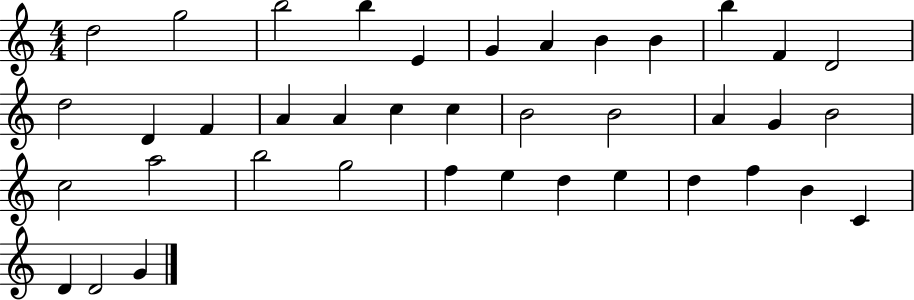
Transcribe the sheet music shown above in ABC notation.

X:1
T:
M:4/4
L:1/8
K:C
d4 g4 | b4 b2 E2 | G2 A2 B2 B2 | b2 F2 D4 |
d4 D2 F2 | A2 A2 c2 c2 | B4 B4 | A2 G2 B4 |
c4 a4 | b4 g4 | f2 e2 d2 e2 | d2 f2 B2 C2 |
D2 D4 G2 |]